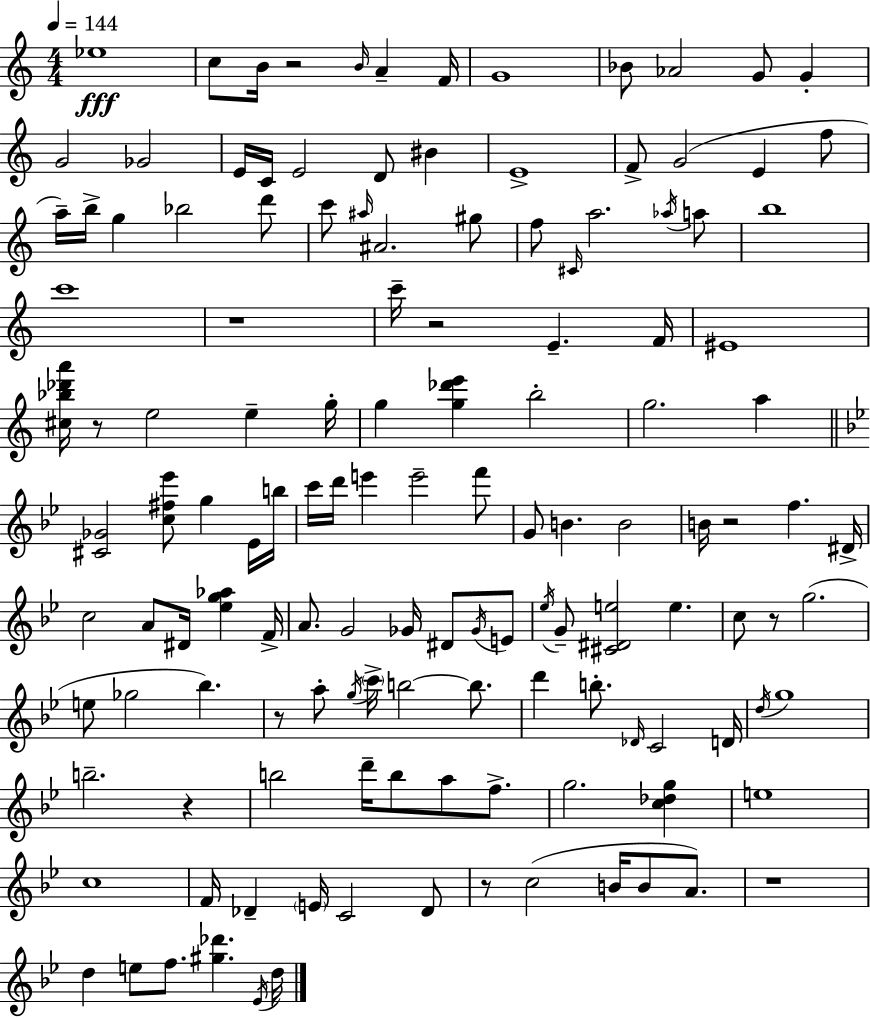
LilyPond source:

{
  \clef treble
  \numericTimeSignature
  \time 4/4
  \key c \major
  \tempo 4 = 144
  ees''1\fff | c''8 b'16 r2 \grace { b'16 } a'4-- f'16 | g'1 | bes'8 aes'2 g'8 g'4-. | \break g'2 ges'2 | e'16 c'16 e'2 d'8 bis'4 | e'1-> | f'8-> g'2( e'4 f''8 | \break a''16--) b''16-> g''4 bes''2 d'''8 | c'''8 \grace { ais''16 } ais'2. gis''8 | f''8 \grace { cis'16 } a''2. \acciaccatura { aes''16 } a''8 | b''1 | \break c'''1 | r1 | c'''16-- r2 e'4.-- f'16 | eis'1 | \break <cis'' bes'' des''' a'''>16 r8 e''2 e''4-- g''16-. | g''4 <g'' des''' e'''>4 b''2-. | g''2. a''4 | \bar "||" \break \key bes \major <cis' ges'>2 <c'' fis'' ees'''>8 g''4 ees'16 b''16 | c'''16 d'''16 e'''4 e'''2-- f'''8 | g'8 b'4. b'2 | b'16 r2 f''4. dis'16-> | \break c''2 a'8 dis'16 <ees'' g'' aes''>4 f'16-> | a'8. g'2 ges'16 dis'8 \acciaccatura { ges'16 } e'8 | \acciaccatura { ees''16 } g'8-- <cis' dis' e''>2 e''4. | c''8 r8 g''2.( | \break e''8 ges''2 bes''4.) | r8 a''8-. \acciaccatura { g''16 } \parenthesize c'''16-> b''2~ b''8. | d'''4 b''8.-. \grace { des'16 } c'2 d'16 | \acciaccatura { d''16 } g''1 | \break b''2.-- r4 | b''2 d'''16-- b''8 a''8 f''8.-> | g''2. <c'' des'' g''>4 | e''1 | \break c''1 | f'16 des'4-- \parenthesize e'16 c'2 des'8 | r8 c''2( b'16 b'8 a'8.) | r1 | \break d''4 e''8 f''8. <gis'' des'''>4. \acciaccatura { ees'16 } d''16 | \bar "|."
}